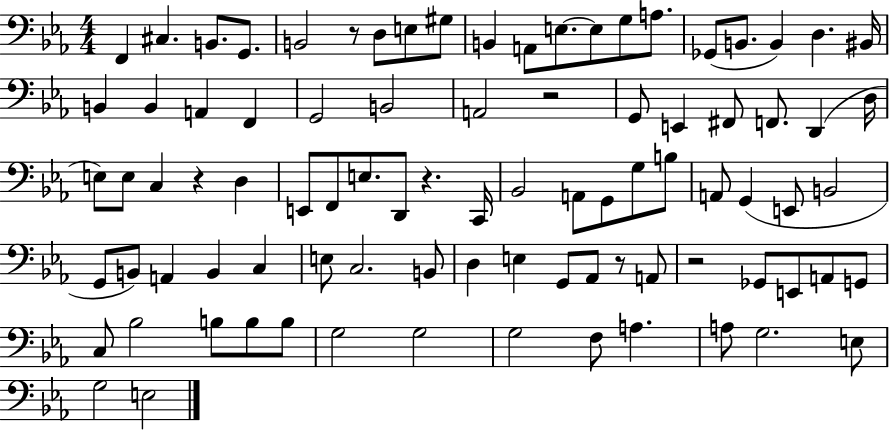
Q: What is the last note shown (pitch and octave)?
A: E3